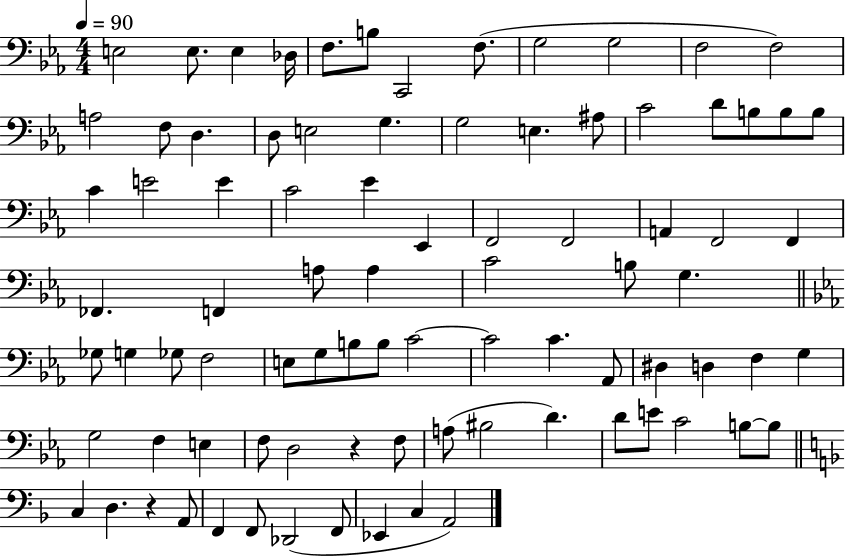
E3/h E3/e. E3/q Db3/s F3/e. B3/e C2/h F3/e. G3/h G3/h F3/h F3/h A3/h F3/e D3/q. D3/e E3/h G3/q. G3/h E3/q. A#3/e C4/h D4/e B3/e B3/e B3/e C4/q E4/h E4/q C4/h Eb4/q Eb2/q F2/h F2/h A2/q F2/h F2/q Fb2/q. F2/q A3/e A3/q C4/h B3/e G3/q. Gb3/e G3/q Gb3/e F3/h E3/e G3/e B3/e B3/e C4/h C4/h C4/q. Ab2/e D#3/q D3/q F3/q G3/q G3/h F3/q E3/q F3/e D3/h R/q F3/e A3/e B#3/h D4/q. D4/e E4/e C4/h B3/e B3/e C3/q D3/q. R/q A2/e F2/q F2/e Db2/h F2/e Eb2/q C3/q A2/h